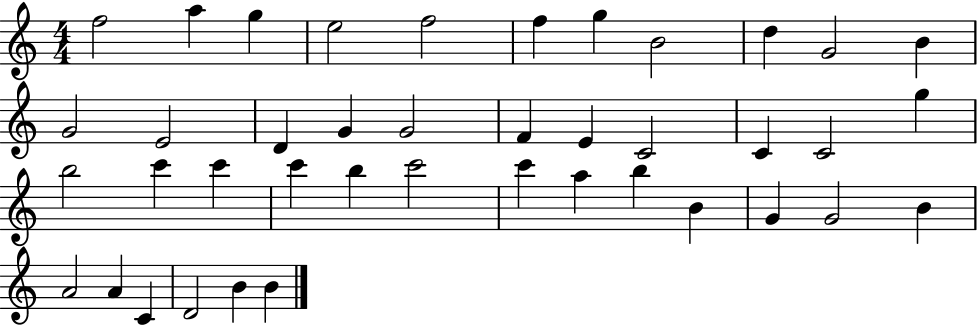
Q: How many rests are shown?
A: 0